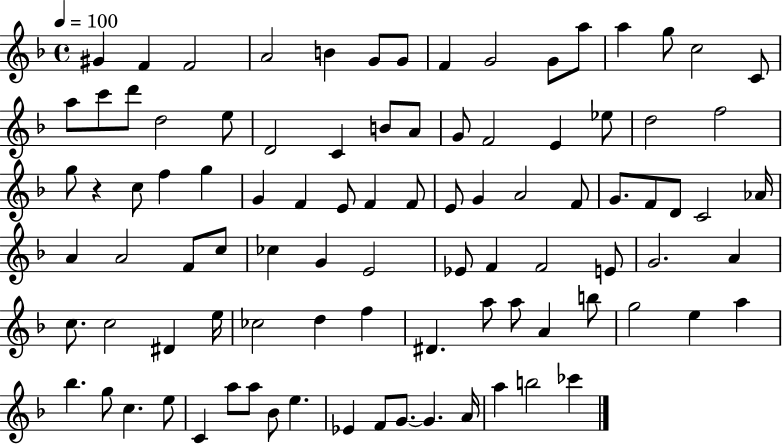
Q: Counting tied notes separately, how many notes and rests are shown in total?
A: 94